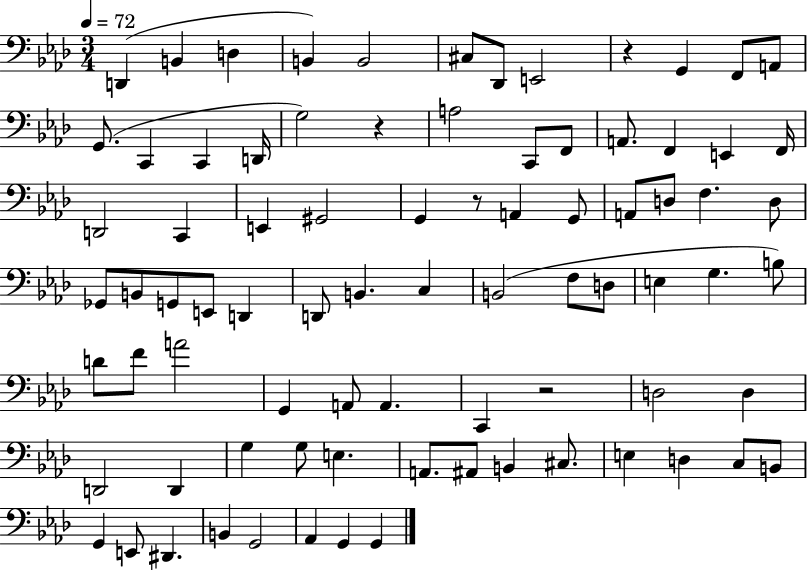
D2/q B2/q D3/q B2/q B2/h C#3/e Db2/e E2/h R/q G2/q F2/e A2/e G2/e. C2/q C2/q D2/s G3/h R/q A3/h C2/e F2/e A2/e. F2/q E2/q F2/s D2/h C2/q E2/q G#2/h G2/q R/e A2/q G2/e A2/e D3/e F3/q. D3/e Gb2/e B2/e G2/e E2/e D2/q D2/e B2/q. C3/q B2/h F3/e D3/e E3/q G3/q. B3/e D4/e F4/e A4/h G2/q A2/e A2/q. C2/q R/h D3/h D3/q D2/h D2/q G3/q G3/e E3/q. A2/e. A#2/e B2/q C#3/e. E3/q D3/q C3/e B2/e G2/q E2/e D#2/q. B2/q G2/h Ab2/q G2/q G2/q